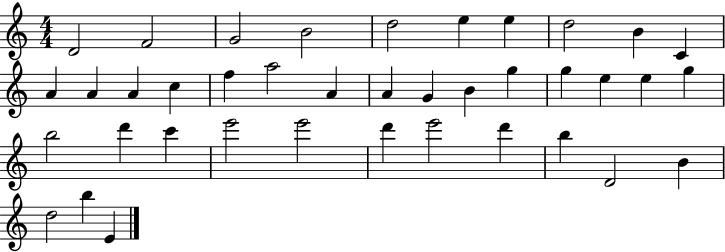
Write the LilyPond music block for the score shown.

{
  \clef treble
  \numericTimeSignature
  \time 4/4
  \key c \major
  d'2 f'2 | g'2 b'2 | d''2 e''4 e''4 | d''2 b'4 c'4 | \break a'4 a'4 a'4 c''4 | f''4 a''2 a'4 | a'4 g'4 b'4 g''4 | g''4 e''4 e''4 g''4 | \break b''2 d'''4 c'''4 | e'''2 e'''2 | d'''4 e'''2 d'''4 | b''4 d'2 b'4 | \break d''2 b''4 e'4 | \bar "|."
}